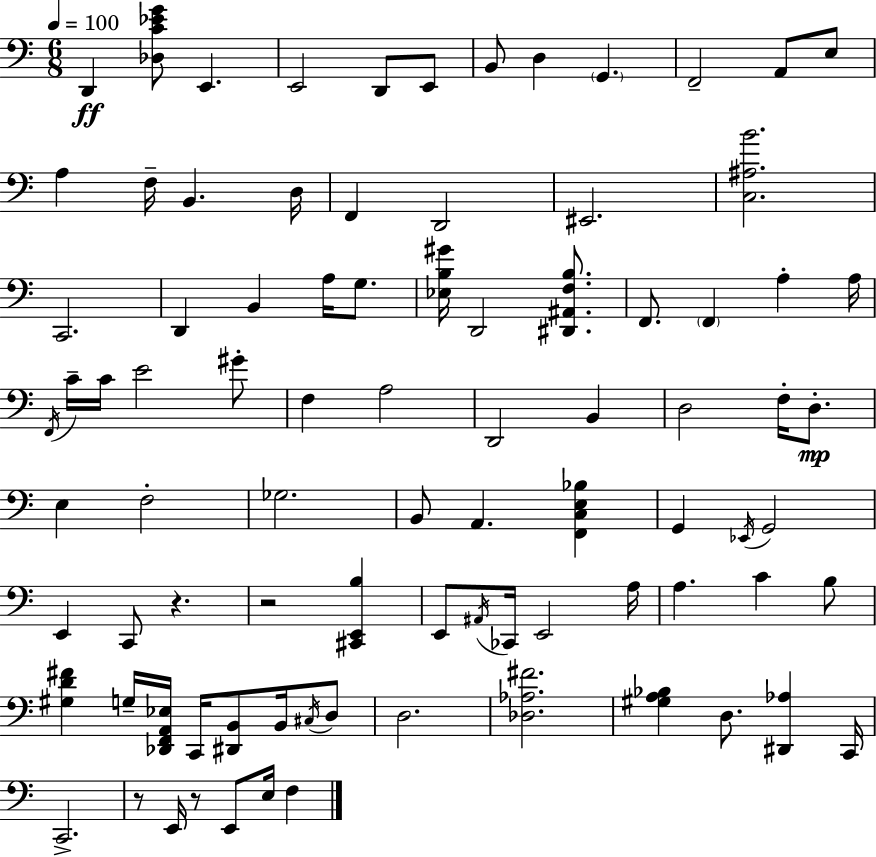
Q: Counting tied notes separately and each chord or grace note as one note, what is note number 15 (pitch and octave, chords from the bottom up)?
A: B2